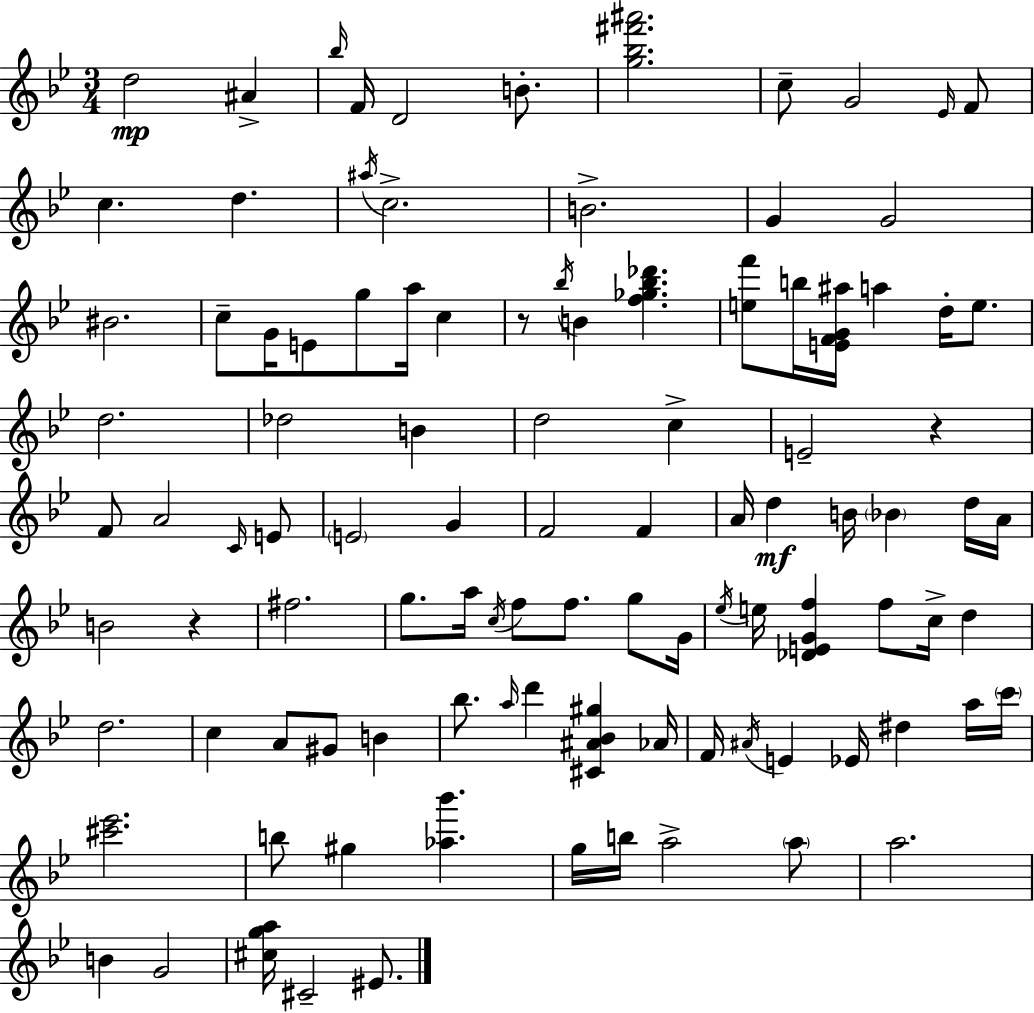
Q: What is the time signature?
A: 3/4